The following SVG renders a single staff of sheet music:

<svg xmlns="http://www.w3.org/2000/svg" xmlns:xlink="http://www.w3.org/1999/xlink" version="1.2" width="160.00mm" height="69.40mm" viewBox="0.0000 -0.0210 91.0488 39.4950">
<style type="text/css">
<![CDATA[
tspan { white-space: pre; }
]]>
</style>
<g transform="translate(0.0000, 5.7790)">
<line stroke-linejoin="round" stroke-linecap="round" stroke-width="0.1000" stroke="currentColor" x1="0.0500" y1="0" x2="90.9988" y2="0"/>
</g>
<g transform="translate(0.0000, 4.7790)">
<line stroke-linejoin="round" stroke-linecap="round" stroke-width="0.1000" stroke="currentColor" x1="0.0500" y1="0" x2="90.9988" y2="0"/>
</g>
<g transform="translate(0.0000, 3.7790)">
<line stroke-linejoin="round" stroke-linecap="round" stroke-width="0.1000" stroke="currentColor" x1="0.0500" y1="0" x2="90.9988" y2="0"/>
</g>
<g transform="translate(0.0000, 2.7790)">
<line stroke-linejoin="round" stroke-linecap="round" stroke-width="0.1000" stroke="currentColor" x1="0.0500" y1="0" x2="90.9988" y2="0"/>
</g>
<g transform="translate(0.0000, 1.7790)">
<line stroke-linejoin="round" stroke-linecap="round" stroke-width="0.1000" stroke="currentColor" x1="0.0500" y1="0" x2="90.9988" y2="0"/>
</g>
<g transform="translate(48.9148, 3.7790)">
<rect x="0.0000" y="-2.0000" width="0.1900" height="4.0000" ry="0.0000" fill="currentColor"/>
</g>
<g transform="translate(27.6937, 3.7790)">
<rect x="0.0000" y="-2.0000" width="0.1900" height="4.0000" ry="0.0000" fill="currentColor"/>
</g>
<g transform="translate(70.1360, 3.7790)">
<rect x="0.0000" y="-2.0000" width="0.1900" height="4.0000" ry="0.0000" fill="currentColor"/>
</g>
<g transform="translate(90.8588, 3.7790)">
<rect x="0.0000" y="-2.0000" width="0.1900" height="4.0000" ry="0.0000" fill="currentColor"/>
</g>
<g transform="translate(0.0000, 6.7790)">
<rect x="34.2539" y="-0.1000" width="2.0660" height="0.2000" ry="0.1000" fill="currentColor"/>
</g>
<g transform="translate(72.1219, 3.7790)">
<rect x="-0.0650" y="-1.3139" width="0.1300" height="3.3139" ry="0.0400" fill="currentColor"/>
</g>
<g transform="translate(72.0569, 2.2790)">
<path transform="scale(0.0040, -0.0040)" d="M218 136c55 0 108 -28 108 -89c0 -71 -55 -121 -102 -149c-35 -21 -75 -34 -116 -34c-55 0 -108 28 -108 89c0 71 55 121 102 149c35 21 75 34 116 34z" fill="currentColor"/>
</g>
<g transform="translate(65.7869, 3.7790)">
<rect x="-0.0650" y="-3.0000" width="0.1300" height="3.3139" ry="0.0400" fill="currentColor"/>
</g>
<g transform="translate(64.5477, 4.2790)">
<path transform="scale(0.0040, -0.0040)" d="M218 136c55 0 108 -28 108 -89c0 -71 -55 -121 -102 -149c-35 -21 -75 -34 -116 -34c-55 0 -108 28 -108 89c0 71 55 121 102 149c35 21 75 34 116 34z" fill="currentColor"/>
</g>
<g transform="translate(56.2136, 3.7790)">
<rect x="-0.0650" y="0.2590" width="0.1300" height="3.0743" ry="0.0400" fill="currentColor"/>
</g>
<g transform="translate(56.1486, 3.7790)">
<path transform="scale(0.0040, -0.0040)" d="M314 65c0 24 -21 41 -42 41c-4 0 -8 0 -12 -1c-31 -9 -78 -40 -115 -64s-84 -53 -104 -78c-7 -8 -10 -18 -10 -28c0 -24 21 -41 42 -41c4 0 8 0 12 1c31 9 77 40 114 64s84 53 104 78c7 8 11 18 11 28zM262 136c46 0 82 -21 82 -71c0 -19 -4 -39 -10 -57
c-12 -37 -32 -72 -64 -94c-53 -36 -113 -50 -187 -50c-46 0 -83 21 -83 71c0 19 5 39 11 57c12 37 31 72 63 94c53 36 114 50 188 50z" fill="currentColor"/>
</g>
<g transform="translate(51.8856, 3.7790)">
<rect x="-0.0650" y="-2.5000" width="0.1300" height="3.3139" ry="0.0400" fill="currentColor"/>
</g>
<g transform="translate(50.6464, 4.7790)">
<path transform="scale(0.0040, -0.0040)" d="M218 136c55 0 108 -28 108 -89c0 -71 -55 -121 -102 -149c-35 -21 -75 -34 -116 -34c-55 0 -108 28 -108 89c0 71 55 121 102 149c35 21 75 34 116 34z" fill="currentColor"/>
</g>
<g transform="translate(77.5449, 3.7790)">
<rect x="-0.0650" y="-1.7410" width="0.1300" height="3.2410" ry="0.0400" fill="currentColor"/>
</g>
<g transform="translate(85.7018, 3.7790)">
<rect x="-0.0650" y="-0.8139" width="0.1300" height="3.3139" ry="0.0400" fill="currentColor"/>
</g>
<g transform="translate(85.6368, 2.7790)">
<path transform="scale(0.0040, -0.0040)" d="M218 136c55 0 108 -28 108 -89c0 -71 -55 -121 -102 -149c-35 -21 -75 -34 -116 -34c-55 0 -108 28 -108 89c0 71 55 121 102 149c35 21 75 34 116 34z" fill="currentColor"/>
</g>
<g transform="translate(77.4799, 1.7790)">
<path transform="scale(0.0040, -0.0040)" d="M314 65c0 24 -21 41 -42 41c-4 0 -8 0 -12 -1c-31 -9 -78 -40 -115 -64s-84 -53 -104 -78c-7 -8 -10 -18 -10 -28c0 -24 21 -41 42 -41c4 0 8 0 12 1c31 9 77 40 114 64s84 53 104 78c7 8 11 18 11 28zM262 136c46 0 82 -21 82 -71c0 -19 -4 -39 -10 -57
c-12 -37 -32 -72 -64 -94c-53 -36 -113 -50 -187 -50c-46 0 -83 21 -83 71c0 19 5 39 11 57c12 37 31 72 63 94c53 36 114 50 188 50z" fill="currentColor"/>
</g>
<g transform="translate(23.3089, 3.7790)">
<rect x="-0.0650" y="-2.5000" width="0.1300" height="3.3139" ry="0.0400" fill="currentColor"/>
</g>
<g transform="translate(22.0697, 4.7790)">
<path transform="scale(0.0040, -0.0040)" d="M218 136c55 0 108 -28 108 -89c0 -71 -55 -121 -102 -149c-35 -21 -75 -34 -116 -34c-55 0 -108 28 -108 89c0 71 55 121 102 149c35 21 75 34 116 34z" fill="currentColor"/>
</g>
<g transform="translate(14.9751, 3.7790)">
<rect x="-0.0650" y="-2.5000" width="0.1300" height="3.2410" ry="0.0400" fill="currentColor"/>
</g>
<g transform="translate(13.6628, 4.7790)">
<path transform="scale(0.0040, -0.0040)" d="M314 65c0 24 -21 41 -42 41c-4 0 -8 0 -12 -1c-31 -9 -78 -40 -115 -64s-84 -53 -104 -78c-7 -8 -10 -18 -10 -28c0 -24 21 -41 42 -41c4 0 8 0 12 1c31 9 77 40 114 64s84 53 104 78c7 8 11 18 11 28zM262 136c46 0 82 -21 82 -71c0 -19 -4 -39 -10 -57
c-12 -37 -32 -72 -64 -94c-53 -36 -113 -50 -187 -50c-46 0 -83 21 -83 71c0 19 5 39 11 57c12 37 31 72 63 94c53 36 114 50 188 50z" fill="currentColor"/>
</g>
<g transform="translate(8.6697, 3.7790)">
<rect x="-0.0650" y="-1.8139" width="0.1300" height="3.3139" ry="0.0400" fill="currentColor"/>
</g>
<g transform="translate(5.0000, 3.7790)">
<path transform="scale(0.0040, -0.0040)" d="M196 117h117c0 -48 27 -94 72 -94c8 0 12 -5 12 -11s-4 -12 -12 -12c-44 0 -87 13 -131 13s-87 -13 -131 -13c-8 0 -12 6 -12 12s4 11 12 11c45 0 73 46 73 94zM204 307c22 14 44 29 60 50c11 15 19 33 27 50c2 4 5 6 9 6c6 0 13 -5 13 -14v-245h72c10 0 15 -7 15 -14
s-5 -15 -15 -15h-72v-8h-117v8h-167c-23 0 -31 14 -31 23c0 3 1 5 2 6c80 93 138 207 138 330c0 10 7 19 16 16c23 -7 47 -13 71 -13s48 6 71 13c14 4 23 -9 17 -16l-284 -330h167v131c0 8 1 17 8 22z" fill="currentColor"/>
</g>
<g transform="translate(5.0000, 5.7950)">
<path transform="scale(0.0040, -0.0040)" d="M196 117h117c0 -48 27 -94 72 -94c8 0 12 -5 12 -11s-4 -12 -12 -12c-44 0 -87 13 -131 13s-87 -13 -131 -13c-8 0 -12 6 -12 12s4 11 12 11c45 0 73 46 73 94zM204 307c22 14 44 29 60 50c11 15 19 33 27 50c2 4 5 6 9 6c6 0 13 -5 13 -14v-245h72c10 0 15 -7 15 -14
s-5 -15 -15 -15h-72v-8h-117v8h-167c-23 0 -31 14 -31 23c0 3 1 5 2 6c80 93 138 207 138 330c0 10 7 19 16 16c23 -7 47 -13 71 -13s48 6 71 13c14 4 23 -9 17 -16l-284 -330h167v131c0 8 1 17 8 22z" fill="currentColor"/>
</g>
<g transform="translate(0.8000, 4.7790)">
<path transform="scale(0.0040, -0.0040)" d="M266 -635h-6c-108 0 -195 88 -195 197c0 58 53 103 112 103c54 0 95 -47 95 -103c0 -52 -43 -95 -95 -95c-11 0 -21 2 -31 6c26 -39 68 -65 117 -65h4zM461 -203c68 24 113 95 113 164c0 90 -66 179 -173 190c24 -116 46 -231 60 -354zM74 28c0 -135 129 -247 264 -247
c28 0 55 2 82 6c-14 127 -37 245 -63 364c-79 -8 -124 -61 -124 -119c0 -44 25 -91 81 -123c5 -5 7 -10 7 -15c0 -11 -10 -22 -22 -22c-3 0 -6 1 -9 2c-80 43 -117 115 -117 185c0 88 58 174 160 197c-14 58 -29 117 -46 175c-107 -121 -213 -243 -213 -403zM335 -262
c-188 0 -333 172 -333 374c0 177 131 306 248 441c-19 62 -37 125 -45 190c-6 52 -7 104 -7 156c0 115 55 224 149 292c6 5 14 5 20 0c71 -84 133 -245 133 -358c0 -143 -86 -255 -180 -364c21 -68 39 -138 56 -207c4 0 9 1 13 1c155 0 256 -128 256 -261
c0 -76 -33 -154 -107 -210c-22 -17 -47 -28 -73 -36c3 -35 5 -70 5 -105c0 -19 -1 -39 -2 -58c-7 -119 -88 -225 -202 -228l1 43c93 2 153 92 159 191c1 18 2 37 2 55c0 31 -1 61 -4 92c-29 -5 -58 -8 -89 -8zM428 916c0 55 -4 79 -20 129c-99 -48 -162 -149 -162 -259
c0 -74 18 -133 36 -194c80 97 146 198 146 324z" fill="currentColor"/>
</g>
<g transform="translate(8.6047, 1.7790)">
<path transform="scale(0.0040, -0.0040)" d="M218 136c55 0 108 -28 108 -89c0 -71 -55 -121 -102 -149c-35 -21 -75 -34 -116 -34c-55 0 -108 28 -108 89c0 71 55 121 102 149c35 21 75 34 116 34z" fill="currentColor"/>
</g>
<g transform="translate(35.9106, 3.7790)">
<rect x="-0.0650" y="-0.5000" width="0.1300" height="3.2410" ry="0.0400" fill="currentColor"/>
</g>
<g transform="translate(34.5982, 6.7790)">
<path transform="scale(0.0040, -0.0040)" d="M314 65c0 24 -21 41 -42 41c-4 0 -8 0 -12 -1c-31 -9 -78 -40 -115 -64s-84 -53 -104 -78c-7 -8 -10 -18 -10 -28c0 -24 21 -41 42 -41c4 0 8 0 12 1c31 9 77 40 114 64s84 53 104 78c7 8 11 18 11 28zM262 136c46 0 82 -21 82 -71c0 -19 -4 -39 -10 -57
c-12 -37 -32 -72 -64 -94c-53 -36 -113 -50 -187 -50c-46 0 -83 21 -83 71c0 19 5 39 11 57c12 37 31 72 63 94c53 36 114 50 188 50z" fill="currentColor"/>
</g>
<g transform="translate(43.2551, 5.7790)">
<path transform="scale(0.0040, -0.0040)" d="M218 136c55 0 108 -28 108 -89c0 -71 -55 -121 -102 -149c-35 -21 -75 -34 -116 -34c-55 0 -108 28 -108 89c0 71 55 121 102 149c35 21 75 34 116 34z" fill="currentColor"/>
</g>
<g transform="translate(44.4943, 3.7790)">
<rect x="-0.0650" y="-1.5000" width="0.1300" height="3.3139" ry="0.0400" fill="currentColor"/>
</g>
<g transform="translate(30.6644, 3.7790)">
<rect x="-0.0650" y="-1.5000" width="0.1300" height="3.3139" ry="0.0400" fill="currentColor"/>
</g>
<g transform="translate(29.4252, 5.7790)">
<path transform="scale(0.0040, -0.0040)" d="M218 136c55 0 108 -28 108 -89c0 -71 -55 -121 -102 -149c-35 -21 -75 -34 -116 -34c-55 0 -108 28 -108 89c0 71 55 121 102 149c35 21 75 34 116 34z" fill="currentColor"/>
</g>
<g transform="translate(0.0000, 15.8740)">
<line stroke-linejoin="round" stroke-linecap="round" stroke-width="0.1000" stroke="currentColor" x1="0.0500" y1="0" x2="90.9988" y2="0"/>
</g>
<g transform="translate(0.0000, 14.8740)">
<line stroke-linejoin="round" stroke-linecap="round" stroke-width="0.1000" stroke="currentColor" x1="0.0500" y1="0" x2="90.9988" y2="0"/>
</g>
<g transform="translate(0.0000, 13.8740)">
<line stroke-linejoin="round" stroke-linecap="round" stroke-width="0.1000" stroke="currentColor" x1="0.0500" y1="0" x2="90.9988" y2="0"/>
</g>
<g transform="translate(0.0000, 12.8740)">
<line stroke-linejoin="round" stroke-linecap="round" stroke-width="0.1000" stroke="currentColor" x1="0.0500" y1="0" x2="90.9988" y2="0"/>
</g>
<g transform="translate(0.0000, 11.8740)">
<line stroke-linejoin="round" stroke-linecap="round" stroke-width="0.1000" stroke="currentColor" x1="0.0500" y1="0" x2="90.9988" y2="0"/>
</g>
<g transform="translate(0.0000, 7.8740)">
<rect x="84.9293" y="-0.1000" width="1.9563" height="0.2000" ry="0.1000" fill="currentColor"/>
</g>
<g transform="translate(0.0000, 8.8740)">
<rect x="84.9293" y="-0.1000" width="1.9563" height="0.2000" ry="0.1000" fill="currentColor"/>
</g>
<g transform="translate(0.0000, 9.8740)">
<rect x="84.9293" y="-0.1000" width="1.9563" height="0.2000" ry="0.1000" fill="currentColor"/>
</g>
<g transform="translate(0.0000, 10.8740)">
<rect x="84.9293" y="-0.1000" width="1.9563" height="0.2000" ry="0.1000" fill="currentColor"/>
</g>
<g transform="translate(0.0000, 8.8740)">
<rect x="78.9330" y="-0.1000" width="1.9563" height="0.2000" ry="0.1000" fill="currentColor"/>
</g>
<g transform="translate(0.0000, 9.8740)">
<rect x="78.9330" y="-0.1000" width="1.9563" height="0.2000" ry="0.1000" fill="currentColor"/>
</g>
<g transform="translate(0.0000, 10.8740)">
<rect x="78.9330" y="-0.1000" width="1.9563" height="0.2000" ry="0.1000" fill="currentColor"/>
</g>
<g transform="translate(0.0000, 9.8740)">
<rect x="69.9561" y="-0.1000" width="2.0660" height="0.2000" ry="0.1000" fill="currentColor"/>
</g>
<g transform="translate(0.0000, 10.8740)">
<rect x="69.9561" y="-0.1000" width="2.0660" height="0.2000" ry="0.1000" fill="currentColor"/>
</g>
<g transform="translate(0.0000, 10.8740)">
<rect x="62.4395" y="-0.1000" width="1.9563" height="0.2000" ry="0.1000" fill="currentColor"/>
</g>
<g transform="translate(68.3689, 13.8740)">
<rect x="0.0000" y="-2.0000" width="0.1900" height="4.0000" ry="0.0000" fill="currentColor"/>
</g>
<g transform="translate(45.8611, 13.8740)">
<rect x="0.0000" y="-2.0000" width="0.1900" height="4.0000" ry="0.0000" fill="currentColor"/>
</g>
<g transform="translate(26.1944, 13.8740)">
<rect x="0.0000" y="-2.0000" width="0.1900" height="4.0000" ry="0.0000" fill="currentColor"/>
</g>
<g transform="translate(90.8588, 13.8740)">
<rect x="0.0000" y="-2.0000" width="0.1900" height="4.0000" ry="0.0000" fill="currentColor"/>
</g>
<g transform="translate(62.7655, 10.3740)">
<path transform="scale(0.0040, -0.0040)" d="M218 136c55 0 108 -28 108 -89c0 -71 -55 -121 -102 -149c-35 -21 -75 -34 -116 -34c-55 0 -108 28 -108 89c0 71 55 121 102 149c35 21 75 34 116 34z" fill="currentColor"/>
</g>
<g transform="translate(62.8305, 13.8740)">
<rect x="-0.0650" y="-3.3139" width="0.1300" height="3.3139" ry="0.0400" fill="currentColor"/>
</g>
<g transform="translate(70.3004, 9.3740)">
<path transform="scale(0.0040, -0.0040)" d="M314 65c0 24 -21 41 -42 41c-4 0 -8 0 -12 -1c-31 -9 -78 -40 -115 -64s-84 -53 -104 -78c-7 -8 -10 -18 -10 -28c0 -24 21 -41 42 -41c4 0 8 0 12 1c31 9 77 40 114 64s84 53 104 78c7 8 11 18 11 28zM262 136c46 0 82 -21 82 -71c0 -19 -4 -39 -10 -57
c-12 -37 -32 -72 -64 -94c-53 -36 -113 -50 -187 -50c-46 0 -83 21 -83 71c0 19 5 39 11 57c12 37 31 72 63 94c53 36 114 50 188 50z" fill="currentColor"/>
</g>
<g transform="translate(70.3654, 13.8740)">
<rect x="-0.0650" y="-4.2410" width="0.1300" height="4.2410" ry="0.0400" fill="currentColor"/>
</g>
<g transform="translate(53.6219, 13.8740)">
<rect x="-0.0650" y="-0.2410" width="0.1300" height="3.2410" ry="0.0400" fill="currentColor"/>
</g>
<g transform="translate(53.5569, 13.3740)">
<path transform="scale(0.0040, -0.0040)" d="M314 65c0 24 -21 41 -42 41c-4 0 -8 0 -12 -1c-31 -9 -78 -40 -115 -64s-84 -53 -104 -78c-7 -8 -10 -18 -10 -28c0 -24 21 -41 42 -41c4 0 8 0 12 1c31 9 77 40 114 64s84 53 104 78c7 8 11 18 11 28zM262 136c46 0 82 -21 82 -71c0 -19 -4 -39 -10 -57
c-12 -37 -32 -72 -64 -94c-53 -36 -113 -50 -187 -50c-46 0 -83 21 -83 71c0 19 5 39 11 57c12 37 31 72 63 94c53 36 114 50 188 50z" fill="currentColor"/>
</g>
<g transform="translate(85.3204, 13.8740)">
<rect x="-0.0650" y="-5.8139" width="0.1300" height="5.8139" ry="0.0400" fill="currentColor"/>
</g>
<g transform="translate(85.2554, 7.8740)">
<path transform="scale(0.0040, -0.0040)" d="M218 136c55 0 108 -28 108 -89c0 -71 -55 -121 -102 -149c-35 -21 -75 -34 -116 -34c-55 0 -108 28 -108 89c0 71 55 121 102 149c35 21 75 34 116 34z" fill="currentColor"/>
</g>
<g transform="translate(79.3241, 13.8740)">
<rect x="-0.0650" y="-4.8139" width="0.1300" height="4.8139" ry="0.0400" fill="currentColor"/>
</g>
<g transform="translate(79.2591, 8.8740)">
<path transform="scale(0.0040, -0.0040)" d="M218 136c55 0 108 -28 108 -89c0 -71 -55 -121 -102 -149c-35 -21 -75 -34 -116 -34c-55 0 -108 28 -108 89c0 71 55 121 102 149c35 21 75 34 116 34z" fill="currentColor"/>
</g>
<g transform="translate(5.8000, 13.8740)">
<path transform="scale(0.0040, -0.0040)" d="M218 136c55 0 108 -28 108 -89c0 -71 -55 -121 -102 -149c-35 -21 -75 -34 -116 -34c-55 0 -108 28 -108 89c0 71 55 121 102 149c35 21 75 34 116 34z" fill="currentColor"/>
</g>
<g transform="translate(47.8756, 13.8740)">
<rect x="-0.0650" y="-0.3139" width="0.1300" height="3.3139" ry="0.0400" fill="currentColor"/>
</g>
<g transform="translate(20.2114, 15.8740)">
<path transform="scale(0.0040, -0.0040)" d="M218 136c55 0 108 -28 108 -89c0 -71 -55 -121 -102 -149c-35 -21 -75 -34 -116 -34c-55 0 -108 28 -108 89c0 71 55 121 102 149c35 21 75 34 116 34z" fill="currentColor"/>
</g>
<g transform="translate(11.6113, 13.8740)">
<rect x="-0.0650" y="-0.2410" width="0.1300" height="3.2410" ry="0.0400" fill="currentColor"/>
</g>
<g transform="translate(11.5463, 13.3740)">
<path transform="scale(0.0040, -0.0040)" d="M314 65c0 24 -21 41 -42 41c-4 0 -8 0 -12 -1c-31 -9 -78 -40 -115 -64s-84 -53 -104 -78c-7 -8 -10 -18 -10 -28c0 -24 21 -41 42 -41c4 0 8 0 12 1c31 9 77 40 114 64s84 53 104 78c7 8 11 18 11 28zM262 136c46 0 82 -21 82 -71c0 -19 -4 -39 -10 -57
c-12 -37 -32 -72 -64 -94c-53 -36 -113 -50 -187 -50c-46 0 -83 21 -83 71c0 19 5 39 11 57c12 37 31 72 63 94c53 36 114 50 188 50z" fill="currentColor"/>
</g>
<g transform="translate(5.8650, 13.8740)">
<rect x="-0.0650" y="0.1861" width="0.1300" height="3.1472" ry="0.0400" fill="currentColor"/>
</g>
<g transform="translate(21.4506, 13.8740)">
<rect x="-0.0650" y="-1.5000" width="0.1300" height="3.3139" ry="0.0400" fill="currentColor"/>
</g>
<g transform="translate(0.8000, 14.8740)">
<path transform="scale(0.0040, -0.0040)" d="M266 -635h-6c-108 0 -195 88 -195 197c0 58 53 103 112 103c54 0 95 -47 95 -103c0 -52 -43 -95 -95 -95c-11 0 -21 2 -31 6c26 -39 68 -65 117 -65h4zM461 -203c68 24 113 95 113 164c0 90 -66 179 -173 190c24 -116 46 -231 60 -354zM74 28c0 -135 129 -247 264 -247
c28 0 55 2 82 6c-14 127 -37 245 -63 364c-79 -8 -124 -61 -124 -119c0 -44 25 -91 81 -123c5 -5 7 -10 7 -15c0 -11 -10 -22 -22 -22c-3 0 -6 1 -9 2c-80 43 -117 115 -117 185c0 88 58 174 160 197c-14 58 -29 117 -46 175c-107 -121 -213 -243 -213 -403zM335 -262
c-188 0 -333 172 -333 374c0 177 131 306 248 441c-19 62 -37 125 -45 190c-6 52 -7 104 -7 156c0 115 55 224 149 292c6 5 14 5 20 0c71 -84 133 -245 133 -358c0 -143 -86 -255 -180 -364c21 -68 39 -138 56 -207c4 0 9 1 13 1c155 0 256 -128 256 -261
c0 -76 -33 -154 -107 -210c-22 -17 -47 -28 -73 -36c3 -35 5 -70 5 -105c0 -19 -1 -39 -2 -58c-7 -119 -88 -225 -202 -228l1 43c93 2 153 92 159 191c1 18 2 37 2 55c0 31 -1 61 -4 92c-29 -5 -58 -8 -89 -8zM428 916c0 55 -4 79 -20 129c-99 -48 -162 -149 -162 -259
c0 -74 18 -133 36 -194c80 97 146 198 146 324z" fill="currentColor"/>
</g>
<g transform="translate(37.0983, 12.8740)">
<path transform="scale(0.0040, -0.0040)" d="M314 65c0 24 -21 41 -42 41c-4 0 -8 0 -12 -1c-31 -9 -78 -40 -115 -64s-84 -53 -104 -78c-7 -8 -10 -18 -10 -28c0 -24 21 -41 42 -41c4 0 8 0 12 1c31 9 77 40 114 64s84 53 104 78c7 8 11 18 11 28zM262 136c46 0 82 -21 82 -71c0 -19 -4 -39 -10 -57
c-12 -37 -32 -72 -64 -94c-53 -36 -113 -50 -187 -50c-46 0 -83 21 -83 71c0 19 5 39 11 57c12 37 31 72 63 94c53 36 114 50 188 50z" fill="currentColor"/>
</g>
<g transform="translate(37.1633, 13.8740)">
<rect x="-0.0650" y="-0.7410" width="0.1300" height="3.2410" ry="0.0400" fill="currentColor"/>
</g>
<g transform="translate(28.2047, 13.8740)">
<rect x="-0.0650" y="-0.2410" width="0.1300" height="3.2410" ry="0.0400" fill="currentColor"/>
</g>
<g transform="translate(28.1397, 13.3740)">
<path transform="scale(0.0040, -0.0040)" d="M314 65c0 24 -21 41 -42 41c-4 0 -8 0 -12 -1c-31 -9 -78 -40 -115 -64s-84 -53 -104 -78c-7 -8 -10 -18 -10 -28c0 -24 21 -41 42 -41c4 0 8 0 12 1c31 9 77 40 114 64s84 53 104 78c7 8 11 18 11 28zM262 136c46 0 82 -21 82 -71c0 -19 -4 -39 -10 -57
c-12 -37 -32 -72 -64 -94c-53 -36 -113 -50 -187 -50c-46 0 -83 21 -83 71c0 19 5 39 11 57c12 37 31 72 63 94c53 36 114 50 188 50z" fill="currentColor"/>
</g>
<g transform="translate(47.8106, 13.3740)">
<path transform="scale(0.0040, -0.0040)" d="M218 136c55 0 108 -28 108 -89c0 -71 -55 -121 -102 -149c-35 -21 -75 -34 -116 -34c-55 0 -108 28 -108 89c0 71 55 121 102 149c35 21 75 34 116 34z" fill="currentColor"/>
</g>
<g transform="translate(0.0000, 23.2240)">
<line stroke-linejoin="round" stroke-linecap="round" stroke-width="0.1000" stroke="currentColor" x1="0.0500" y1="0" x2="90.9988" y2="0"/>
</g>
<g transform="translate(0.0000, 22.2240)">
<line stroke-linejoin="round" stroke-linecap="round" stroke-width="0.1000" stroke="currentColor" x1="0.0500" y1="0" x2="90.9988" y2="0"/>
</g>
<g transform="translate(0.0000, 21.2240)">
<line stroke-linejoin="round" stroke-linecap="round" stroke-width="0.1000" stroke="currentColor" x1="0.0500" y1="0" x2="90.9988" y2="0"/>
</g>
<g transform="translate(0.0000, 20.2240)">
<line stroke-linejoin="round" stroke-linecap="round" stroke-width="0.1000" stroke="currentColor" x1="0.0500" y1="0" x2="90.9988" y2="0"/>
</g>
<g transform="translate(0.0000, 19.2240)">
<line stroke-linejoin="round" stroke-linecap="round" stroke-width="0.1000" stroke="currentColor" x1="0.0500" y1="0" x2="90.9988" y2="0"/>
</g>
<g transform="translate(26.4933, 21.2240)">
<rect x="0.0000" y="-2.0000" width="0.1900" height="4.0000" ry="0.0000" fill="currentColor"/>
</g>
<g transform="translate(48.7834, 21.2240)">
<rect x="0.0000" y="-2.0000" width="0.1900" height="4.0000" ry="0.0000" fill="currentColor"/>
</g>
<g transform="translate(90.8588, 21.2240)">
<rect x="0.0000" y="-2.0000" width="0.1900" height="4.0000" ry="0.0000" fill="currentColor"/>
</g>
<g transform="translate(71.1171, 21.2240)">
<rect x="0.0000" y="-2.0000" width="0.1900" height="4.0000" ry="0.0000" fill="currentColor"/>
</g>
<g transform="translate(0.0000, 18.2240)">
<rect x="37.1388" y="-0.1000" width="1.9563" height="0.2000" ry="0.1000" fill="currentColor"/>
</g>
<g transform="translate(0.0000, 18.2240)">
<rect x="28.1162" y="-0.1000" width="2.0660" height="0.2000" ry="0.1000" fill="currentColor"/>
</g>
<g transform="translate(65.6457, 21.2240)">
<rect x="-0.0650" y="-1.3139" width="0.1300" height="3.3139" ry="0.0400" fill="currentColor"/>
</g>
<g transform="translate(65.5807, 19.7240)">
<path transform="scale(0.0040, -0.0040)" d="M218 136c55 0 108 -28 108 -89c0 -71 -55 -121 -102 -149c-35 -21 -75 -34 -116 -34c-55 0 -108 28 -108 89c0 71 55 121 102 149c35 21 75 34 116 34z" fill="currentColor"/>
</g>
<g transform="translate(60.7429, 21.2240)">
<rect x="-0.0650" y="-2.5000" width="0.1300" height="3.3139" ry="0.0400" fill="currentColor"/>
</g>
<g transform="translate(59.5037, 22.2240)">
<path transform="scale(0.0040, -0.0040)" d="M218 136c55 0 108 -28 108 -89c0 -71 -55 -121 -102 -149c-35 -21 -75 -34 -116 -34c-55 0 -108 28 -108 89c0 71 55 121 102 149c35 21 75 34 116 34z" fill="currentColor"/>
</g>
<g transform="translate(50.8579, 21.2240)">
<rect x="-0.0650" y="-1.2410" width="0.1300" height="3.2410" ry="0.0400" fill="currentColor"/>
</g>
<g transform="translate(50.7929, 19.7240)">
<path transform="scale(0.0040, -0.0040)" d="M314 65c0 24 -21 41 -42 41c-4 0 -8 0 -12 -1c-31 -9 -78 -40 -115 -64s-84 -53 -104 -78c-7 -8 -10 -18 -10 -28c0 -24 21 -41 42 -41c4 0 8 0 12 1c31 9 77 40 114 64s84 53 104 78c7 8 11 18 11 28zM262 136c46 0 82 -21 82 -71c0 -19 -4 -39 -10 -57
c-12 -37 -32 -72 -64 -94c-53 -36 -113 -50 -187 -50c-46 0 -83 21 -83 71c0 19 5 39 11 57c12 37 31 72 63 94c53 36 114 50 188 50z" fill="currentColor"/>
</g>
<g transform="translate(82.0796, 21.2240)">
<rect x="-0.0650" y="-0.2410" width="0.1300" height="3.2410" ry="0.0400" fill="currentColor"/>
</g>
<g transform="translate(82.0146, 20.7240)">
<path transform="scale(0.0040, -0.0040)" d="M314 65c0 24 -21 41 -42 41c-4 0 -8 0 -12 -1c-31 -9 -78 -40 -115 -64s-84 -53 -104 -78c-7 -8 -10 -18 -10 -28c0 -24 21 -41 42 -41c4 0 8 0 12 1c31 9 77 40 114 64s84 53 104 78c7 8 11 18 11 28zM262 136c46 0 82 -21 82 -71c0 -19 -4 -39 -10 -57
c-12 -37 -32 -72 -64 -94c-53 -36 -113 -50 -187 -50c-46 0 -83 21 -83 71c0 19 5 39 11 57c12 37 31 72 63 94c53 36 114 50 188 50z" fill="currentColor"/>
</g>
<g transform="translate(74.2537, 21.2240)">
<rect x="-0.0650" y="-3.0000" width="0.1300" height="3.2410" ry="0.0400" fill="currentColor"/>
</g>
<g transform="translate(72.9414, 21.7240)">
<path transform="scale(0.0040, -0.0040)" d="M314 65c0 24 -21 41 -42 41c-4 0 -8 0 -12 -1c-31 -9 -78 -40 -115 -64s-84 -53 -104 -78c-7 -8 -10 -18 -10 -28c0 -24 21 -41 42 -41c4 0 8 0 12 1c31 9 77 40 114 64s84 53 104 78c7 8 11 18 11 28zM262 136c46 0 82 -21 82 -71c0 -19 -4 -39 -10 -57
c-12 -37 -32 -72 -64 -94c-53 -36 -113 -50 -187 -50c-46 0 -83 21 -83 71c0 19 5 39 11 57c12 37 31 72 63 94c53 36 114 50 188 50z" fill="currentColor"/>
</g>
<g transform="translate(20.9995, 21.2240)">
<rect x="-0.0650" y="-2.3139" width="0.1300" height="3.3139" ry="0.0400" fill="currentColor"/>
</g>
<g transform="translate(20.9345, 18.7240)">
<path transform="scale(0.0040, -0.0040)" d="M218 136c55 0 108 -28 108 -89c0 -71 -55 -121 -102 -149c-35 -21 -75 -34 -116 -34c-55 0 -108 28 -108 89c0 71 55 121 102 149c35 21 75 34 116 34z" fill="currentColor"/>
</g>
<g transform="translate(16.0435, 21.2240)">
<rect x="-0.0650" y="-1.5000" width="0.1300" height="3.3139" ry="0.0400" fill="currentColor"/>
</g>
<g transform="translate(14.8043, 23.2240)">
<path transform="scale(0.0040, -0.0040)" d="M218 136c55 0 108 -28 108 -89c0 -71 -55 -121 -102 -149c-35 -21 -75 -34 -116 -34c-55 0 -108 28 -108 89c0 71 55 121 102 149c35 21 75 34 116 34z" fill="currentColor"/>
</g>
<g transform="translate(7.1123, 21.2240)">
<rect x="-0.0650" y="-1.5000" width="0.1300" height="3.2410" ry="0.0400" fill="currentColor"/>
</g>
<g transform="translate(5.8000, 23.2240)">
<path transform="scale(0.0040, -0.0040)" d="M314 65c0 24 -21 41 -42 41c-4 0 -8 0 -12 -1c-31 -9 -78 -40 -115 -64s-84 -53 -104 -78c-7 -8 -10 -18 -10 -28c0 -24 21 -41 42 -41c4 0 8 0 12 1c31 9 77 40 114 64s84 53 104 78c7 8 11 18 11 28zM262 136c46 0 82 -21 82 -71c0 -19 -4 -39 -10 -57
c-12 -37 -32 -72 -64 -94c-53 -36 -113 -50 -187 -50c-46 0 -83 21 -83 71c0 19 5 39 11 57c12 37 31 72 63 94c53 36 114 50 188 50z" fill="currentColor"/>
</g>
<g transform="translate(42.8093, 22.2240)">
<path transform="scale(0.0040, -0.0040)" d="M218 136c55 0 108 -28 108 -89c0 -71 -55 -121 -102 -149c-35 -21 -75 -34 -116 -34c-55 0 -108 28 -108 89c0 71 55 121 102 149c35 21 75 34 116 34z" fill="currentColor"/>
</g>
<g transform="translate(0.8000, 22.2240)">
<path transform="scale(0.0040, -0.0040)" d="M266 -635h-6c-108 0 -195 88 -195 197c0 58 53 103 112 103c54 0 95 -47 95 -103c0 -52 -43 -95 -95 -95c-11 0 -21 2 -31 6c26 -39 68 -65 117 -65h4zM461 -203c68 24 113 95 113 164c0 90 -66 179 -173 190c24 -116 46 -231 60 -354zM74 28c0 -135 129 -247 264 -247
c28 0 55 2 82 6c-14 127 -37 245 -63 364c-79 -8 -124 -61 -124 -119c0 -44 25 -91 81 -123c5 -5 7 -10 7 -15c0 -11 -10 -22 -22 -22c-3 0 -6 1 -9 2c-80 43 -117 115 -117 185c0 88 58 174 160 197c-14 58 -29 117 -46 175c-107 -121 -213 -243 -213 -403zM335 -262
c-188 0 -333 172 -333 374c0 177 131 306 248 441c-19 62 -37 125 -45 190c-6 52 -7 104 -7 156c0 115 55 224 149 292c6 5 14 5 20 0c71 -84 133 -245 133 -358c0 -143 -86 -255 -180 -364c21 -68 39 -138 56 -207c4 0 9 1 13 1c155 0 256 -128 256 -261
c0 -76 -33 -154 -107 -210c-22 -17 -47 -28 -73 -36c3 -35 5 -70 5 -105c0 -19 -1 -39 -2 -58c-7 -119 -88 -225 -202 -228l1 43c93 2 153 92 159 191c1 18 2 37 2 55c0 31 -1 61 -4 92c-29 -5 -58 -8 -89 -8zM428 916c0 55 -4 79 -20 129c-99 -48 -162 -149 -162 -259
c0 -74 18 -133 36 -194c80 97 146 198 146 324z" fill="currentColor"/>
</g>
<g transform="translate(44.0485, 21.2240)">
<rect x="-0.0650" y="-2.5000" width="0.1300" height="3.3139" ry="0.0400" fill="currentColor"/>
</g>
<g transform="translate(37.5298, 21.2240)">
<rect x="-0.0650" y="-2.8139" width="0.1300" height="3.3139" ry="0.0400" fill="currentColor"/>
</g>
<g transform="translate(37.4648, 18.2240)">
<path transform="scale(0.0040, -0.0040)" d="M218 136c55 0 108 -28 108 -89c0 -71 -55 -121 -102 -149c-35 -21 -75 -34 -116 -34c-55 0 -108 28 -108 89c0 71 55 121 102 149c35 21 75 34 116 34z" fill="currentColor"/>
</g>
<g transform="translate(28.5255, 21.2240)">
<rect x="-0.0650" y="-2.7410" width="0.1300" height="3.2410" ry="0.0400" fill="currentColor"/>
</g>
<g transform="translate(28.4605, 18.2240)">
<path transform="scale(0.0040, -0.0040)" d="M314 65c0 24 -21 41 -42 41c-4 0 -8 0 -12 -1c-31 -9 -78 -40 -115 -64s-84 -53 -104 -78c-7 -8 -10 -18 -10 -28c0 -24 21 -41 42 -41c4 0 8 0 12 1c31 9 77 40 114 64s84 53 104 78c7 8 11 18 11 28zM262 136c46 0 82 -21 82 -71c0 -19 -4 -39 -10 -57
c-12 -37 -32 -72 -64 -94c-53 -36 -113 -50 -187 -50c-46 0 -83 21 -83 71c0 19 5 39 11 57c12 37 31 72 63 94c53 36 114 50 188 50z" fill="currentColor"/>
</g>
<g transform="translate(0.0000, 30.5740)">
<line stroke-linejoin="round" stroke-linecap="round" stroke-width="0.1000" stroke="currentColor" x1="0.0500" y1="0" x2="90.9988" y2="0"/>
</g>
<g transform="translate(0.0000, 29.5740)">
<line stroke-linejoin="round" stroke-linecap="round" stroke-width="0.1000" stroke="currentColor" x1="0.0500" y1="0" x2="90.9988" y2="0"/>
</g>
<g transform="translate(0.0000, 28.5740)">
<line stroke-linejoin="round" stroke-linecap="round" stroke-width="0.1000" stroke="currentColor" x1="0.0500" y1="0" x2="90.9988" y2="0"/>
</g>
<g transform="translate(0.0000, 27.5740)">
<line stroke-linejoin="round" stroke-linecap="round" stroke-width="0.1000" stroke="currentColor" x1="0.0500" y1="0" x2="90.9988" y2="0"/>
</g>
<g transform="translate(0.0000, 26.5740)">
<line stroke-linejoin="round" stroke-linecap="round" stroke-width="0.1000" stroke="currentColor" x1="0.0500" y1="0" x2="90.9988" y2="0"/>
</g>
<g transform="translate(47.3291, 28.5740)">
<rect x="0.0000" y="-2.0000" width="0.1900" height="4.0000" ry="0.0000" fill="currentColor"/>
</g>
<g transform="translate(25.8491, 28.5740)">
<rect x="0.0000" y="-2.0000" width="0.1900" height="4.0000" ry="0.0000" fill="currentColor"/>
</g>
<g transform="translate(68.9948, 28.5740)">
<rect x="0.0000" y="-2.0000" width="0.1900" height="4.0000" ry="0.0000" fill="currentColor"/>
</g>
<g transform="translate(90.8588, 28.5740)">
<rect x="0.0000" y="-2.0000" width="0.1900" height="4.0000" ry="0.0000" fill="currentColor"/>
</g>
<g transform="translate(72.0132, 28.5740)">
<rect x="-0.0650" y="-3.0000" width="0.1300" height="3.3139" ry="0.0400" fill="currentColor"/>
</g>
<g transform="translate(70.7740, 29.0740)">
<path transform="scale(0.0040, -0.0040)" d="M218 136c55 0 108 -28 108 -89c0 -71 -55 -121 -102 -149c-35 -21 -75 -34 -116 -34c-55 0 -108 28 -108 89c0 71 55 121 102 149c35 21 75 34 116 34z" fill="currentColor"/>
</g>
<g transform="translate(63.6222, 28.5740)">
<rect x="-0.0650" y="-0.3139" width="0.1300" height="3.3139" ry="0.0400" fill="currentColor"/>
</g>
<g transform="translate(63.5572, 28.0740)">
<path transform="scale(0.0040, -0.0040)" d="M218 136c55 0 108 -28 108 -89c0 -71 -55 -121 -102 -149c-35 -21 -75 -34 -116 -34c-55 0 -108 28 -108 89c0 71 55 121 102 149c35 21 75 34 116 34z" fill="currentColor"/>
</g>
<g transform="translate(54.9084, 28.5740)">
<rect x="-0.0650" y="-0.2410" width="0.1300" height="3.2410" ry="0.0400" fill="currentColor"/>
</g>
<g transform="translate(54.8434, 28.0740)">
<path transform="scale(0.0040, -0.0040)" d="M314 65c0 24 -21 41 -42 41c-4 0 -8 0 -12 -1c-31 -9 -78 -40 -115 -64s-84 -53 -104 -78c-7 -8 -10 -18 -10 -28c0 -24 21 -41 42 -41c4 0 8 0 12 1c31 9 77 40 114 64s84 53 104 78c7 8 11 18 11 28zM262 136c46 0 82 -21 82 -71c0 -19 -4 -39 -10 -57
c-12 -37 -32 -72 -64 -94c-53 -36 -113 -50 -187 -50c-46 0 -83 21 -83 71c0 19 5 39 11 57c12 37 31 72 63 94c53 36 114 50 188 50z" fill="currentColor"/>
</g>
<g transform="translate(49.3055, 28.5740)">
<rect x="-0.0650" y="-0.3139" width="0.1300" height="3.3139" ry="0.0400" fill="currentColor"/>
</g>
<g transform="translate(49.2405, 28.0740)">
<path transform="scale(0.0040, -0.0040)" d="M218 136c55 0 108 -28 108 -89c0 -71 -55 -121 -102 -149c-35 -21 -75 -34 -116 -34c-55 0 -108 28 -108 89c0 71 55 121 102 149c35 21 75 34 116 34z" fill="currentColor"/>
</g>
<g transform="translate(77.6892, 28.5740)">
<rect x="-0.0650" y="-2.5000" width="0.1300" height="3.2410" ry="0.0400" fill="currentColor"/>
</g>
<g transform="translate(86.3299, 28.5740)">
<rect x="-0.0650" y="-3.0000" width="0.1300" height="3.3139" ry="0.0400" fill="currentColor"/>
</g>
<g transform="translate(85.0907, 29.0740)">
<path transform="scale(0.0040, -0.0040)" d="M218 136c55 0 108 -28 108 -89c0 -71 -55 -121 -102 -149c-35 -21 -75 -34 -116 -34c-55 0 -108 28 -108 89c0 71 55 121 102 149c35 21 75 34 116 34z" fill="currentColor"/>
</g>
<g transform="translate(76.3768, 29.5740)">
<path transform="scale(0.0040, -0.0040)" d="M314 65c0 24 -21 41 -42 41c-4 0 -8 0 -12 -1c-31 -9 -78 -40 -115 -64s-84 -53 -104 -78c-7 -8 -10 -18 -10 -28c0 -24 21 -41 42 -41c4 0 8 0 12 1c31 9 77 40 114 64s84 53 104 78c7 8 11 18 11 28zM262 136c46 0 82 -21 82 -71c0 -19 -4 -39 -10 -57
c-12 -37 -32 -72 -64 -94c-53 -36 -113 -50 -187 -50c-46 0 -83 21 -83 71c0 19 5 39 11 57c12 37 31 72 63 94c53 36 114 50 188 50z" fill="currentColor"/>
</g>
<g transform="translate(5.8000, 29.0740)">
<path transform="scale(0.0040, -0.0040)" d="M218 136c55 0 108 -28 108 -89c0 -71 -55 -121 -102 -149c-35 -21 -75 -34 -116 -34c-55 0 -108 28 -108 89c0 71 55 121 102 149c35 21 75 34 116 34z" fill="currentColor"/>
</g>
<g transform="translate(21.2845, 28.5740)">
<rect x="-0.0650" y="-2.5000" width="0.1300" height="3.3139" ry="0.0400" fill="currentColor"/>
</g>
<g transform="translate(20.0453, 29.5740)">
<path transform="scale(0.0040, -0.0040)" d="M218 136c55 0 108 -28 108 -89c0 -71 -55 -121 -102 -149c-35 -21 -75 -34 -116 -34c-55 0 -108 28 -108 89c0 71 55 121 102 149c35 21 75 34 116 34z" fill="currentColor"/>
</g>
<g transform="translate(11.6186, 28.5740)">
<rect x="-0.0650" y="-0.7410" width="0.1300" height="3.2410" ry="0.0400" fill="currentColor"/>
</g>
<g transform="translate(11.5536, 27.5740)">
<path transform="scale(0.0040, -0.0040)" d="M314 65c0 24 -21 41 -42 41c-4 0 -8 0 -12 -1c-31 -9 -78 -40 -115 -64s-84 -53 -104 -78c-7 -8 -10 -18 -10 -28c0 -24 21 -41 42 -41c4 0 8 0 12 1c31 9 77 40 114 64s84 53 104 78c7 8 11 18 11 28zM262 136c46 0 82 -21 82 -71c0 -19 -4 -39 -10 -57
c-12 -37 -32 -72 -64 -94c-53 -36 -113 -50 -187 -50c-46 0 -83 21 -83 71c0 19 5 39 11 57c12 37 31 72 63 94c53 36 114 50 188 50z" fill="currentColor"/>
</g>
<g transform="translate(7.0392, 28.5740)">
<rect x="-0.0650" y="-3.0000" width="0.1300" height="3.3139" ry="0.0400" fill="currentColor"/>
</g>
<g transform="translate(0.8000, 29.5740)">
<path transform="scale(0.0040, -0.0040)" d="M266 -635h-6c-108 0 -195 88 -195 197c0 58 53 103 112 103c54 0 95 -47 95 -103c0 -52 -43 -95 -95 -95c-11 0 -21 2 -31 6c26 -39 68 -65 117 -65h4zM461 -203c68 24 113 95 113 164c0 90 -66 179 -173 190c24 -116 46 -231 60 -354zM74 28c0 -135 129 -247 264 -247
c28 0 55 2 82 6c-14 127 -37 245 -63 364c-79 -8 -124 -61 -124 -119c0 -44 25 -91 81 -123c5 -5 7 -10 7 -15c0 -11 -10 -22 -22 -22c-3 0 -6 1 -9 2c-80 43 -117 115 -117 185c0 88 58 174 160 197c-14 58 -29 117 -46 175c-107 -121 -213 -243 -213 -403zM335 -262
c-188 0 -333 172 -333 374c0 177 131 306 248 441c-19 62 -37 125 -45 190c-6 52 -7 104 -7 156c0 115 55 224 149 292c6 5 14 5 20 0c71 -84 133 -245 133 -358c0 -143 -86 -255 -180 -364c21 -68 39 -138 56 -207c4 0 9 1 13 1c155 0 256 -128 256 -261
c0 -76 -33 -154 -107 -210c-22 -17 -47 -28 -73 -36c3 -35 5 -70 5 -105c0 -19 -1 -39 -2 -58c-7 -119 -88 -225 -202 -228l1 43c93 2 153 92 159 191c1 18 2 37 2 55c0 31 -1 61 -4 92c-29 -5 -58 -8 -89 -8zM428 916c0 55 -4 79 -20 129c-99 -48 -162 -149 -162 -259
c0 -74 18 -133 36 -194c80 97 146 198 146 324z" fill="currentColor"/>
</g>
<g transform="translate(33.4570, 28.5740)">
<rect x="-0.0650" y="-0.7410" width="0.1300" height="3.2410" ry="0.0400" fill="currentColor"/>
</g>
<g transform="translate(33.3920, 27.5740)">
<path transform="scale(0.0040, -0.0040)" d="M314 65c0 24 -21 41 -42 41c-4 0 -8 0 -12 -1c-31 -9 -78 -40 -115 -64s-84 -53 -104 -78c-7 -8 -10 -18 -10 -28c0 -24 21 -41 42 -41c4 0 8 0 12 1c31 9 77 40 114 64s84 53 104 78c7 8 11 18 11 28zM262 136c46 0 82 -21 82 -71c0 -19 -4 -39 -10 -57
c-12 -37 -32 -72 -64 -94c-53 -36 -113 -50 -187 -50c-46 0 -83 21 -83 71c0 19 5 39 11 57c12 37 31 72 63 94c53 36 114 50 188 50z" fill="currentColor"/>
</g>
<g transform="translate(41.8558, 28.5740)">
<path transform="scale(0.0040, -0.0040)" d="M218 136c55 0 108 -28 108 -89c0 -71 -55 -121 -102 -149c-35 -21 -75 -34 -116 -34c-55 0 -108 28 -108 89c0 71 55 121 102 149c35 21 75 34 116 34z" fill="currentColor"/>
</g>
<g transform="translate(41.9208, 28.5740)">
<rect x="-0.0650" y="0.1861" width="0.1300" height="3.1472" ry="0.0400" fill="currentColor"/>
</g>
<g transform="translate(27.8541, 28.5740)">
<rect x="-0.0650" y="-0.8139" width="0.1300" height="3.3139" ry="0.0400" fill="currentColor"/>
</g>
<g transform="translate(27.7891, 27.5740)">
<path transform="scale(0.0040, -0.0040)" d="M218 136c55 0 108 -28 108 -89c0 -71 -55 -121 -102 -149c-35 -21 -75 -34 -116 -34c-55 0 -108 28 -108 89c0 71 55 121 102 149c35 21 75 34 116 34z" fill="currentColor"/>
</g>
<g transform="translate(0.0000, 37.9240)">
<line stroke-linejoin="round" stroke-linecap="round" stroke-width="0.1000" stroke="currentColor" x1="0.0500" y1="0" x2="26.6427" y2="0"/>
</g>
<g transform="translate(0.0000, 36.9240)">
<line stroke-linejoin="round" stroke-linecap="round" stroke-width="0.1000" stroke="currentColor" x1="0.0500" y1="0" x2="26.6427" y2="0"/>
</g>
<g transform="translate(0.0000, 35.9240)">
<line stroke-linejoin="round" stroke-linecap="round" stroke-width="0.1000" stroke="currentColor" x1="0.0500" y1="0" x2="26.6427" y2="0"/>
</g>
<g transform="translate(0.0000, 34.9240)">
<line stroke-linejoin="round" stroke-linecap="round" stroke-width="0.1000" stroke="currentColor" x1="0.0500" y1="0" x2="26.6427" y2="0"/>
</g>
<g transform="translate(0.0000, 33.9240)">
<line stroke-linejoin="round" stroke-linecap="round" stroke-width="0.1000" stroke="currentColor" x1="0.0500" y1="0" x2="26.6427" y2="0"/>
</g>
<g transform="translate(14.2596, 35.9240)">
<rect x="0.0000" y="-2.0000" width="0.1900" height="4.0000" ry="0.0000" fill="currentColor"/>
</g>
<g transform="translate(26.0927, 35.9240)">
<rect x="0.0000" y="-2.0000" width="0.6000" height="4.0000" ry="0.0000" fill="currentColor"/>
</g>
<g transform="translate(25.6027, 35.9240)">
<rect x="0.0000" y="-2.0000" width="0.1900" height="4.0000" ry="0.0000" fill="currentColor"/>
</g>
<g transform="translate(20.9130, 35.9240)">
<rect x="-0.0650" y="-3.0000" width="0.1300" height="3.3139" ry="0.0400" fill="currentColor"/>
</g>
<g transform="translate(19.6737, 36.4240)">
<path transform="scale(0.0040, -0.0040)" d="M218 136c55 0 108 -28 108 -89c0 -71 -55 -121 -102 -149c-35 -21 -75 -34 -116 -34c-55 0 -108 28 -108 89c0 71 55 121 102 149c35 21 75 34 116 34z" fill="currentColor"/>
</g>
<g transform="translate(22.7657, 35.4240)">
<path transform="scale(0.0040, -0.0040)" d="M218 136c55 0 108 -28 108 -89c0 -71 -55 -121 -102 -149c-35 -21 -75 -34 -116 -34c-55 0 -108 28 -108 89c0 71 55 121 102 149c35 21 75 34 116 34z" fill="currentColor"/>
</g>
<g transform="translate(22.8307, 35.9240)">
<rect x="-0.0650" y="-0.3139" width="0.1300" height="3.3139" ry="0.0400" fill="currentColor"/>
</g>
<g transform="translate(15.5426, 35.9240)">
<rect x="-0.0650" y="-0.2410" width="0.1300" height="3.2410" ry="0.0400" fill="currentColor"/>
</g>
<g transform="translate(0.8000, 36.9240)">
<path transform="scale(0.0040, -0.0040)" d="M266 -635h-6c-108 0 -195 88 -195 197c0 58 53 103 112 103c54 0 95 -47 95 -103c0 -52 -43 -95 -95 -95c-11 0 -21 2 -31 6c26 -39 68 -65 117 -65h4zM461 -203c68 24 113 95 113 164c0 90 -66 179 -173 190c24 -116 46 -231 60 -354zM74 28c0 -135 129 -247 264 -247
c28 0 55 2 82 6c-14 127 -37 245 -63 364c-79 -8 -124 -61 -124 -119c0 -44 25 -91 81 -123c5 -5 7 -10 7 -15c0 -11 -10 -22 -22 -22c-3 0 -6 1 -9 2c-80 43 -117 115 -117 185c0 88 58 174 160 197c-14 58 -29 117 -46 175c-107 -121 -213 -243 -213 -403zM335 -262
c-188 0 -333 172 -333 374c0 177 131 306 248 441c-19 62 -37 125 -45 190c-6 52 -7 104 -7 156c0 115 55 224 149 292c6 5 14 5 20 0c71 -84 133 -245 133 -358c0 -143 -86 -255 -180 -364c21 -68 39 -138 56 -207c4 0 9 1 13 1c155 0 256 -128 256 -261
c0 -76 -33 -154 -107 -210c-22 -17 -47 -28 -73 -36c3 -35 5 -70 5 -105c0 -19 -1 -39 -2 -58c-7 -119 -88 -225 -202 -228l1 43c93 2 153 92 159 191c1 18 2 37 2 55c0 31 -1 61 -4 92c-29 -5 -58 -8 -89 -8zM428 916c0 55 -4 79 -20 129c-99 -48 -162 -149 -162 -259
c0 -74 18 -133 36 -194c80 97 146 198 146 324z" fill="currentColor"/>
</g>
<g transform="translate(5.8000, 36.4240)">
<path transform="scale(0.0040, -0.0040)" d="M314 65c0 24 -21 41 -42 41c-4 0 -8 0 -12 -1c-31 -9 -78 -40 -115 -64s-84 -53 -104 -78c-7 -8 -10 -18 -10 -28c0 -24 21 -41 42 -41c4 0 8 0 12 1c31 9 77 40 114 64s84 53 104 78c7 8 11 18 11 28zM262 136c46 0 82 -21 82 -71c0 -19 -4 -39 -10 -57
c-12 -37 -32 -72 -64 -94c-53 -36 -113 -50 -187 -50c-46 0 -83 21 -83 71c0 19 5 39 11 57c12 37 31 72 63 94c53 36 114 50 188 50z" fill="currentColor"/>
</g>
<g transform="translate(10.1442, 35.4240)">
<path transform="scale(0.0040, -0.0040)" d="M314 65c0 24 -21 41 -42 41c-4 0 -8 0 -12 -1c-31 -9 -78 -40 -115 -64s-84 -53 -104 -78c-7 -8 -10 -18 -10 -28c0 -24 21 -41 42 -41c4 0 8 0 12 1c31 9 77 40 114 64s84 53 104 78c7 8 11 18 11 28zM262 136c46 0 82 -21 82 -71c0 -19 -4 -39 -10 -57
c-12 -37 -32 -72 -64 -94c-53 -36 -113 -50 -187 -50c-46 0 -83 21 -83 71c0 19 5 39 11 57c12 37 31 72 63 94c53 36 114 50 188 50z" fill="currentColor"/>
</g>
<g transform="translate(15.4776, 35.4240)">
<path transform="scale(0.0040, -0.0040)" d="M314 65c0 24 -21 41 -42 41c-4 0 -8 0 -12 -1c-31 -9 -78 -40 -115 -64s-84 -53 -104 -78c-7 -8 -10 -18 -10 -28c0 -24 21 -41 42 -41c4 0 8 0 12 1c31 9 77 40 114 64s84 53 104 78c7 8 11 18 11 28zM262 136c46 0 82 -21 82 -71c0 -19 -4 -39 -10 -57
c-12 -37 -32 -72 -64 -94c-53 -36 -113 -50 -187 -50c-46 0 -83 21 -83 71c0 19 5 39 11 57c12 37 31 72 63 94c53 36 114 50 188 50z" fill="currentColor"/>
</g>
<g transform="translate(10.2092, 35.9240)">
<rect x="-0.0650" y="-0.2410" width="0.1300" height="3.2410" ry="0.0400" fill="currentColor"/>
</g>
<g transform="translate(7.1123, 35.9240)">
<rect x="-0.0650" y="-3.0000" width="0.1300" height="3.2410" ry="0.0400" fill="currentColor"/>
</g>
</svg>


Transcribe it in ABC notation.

X:1
T:
M:4/4
L:1/8
K:C
f2 G4 G2 | E2 C4 E2 | G2 B4 A2 | e2 f4 d2 |
B2 c4 E2 | c4 d4 | c2 c4 b2 | d'4 e'2 g'2 |
E4 E2 g2 | a4 a2 G2 | e4 G2 e2 | A4 c4 |
A2 d4 G2 | d2 d4 B2 | c2 c4 c2 | A2 G4 A2 |
A4 c4 | c4 A2 c2 |]